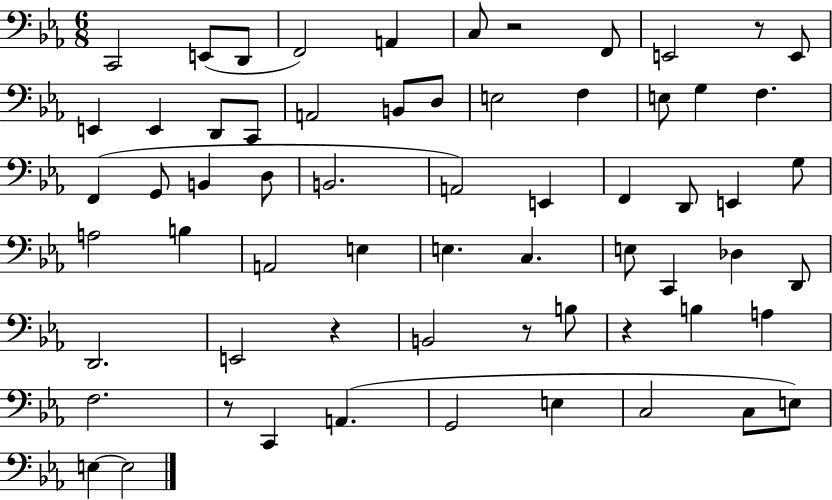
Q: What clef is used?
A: bass